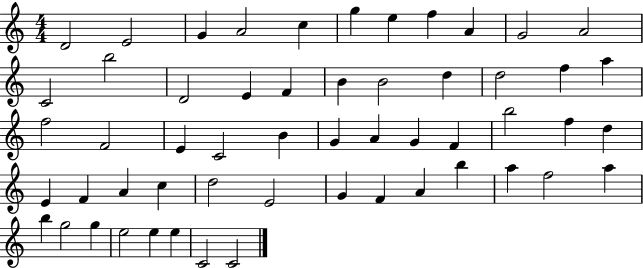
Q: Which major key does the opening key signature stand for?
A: C major